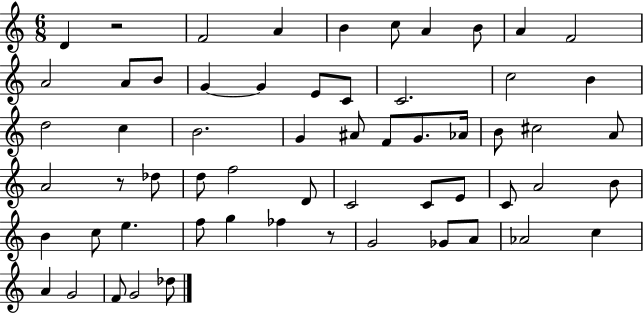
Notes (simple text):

D4/q R/h F4/h A4/q B4/q C5/e A4/q B4/e A4/q F4/h A4/h A4/e B4/e G4/q G4/q E4/e C4/e C4/h. C5/h B4/q D5/h C5/q B4/h. G4/q A#4/e F4/e G4/e. Ab4/s B4/e C#5/h A4/e A4/h R/e Db5/e D5/e F5/h D4/e C4/h C4/e E4/e C4/e A4/h B4/e B4/q C5/e E5/q. F5/e G5/q Fb5/q R/e G4/h Gb4/e A4/e Ab4/h C5/q A4/q G4/h F4/e G4/h Db5/e